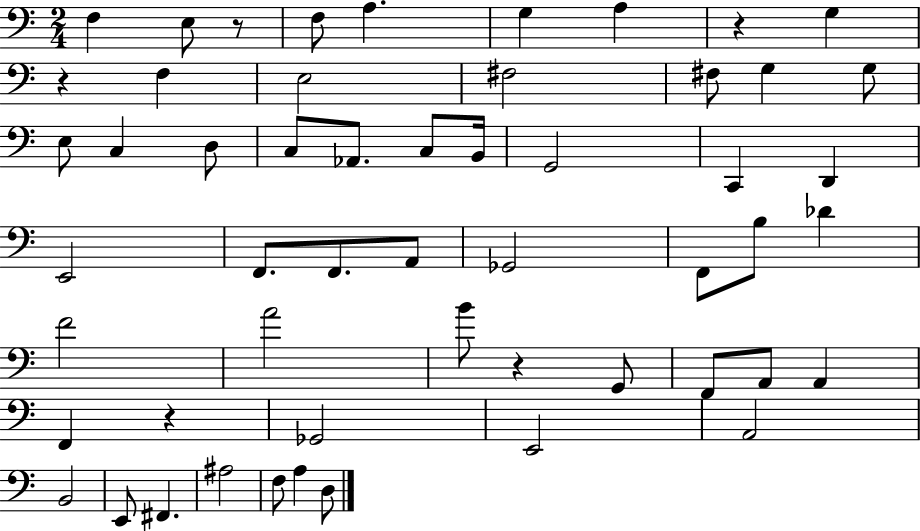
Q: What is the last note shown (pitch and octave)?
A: D3